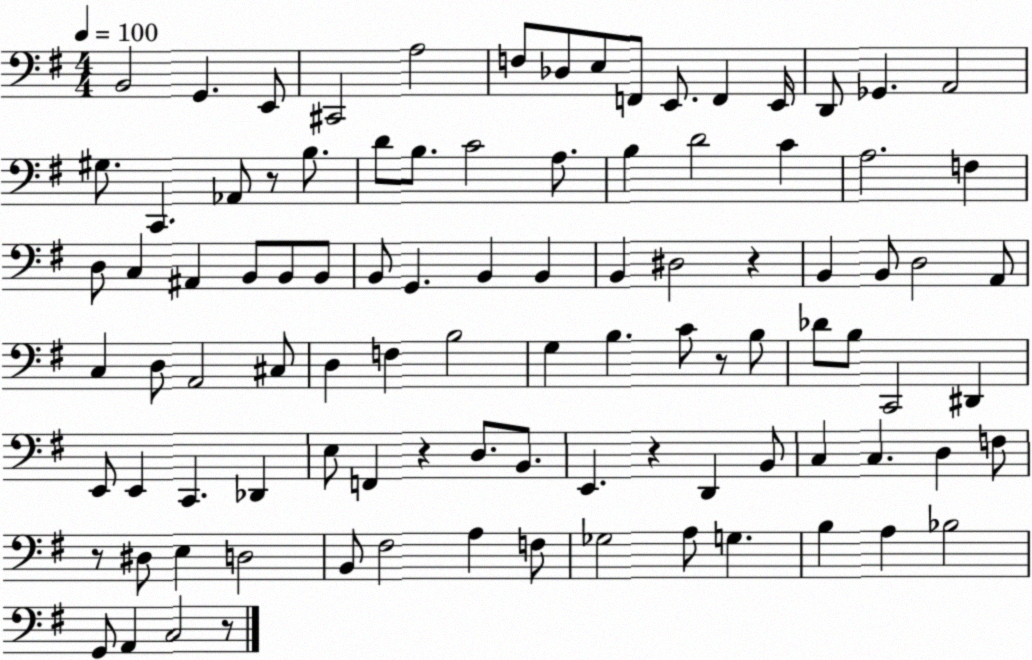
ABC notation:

X:1
T:
M:4/4
L:1/8
Q:1/4=100
K:G clef=bass
B,,4 G,,3 E,, | ^C,,4 A,4 | =F, _D, E, =F,, E,,3/2 =F,,2 E,,/2 | D,, _G,,3 A,,4 |
^G,3/2 C,,3 _A,, z B,3/2 | D B,3/2 C4 A,3/2 | B,2 D4 C2 | A,6 =F,2 |
D, C,2 ^A,,2 B,, B,, B,, | B,, G,,3 B,,2 B,,2 | B,,2 ^D,4 z2 | B,,2 B,, D,4 A,, |
C,2 D, A,,4 ^C, | D,2 =F,2 B,4 | G,2 B,3 C z B, | _D B, C,,4 ^D,,2 |
E,, E,,2 C,,3 _D,,2 | E, =F,,2 z2 D,3/2 B,,3/2 | E,,3 z2 D,,2 B,, | C,2 C,3 D,2 =F, |
z ^D, E,2 =D,4 | B,, F,4 A,2 =F, | _G,4 A, =G,3 | B,2 A,2 _B,4 |
G,, A,,2 C,4 z |]